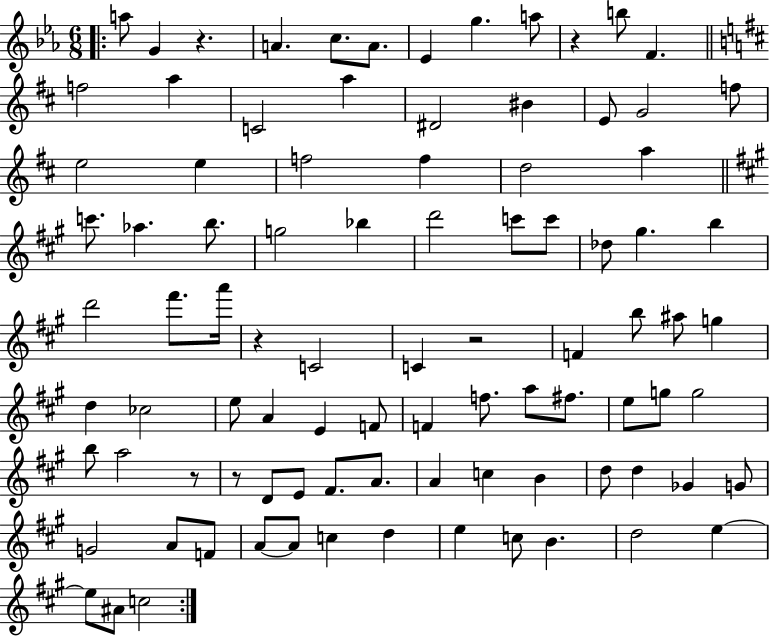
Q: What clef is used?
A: treble